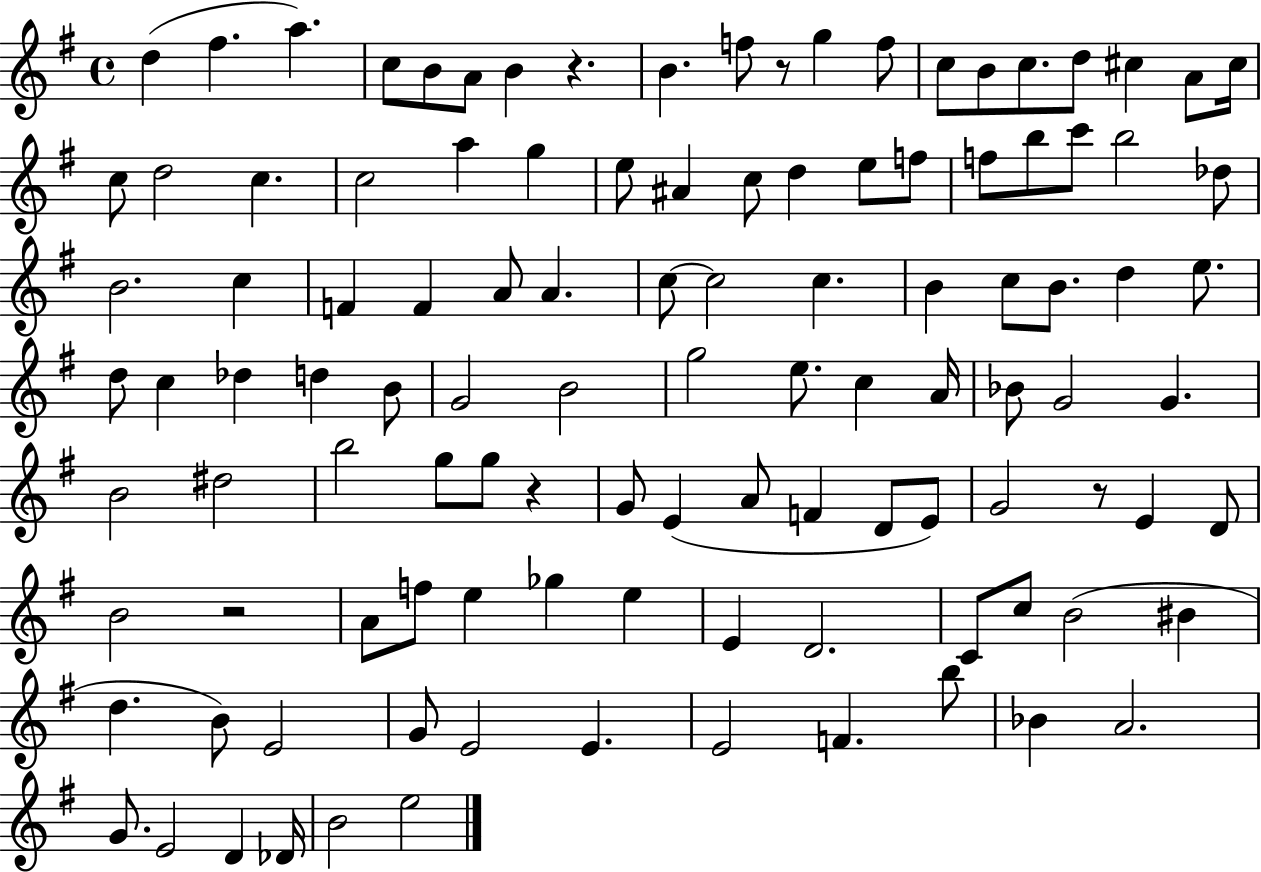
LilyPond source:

{
  \clef treble
  \time 4/4
  \defaultTimeSignature
  \key g \major
  d''4( fis''4. a''4.) | c''8 b'8 a'8 b'4 r4. | b'4. f''8 r8 g''4 f''8 | c''8 b'8 c''8. d''8 cis''4 a'8 cis''16 | \break c''8 d''2 c''4. | c''2 a''4 g''4 | e''8 ais'4 c''8 d''4 e''8 f''8 | f''8 b''8 c'''8 b''2 des''8 | \break b'2. c''4 | f'4 f'4 a'8 a'4. | c''8~ c''2 c''4. | b'4 c''8 b'8. d''4 e''8. | \break d''8 c''4 des''4 d''4 b'8 | g'2 b'2 | g''2 e''8. c''4 a'16 | bes'8 g'2 g'4. | \break b'2 dis''2 | b''2 g''8 g''8 r4 | g'8 e'4( a'8 f'4 d'8 e'8) | g'2 r8 e'4 d'8 | \break b'2 r2 | a'8 f''8 e''4 ges''4 e''4 | e'4 d'2. | c'8 c''8 b'2( bis'4 | \break d''4. b'8) e'2 | g'8 e'2 e'4. | e'2 f'4. b''8 | bes'4 a'2. | \break g'8. e'2 d'4 des'16 | b'2 e''2 | \bar "|."
}